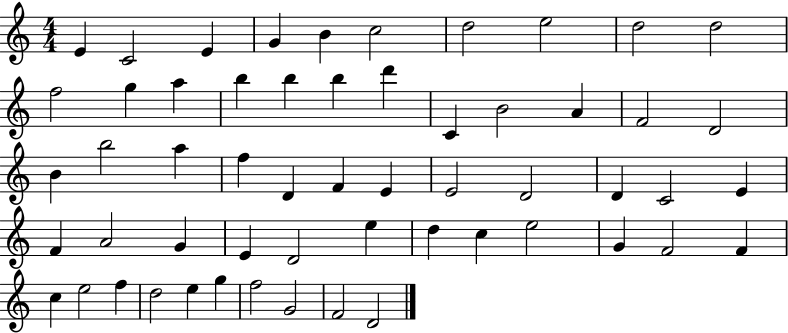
{
  \clef treble
  \numericTimeSignature
  \time 4/4
  \key c \major
  e'4 c'2 e'4 | g'4 b'4 c''2 | d''2 e''2 | d''2 d''2 | \break f''2 g''4 a''4 | b''4 b''4 b''4 d'''4 | c'4 b'2 a'4 | f'2 d'2 | \break b'4 b''2 a''4 | f''4 d'4 f'4 e'4 | e'2 d'2 | d'4 c'2 e'4 | \break f'4 a'2 g'4 | e'4 d'2 e''4 | d''4 c''4 e''2 | g'4 f'2 f'4 | \break c''4 e''2 f''4 | d''2 e''4 g''4 | f''2 g'2 | f'2 d'2 | \break \bar "|."
}